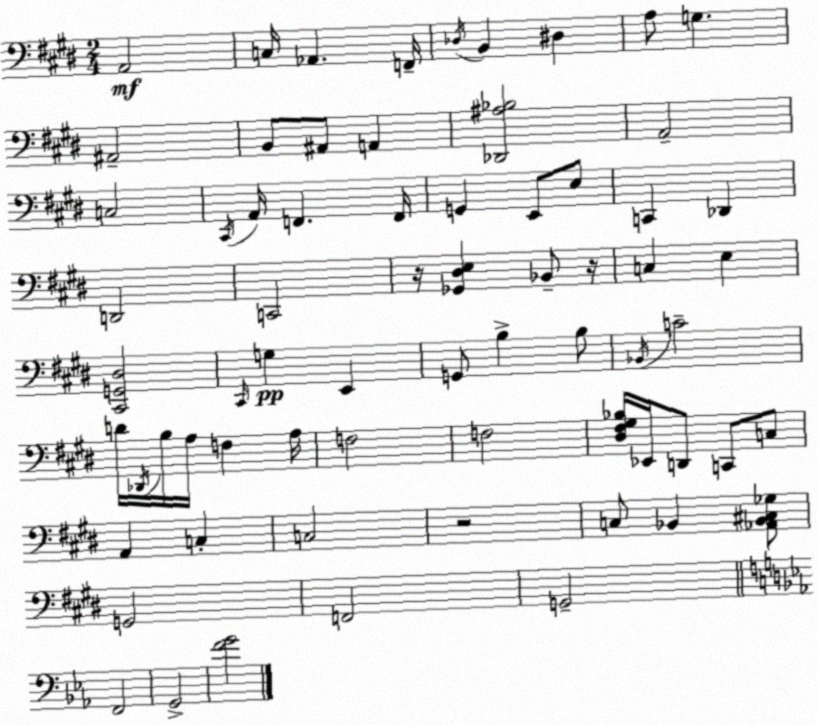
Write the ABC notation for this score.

X:1
T:
M:2/4
L:1/8
K:E clef=bass
!mf!A,,4 | =C,/2 _A,,3 !tenuto!=F,,/2 | {/_D,/2} B,,2 ^D,2 | A, =G,3 |
!tenuto!^A,,4 | B,, ^A,, =A,,2 | [_D,,^A,_B,]4 | !tenuto!A,,4 |
=C,4 | {/C,,/2} A,,/2 =F,,3 =F,,/2 | =G,,2 E,, E, | =C,,2 _D,,2 |
=D,,4 | =C,,4 | z/2 [_G,,D,E,]2 !tenuto!_B,, z/2 | =C,2 E,2 |
[C,,=G,,D,]4 | {C,,/2} !pp!=G,2 E,,2 | =G,, !accent!B,2 B, | {/_B,,/2} !tenuto!=C4 |
=D/2 {/_D,,/2} B,/2 A,/2 =F,2 A,/2 | =F,4 | =F,4 | [D,F,G,_B,]/2 _E,,/2 =D,, =C,, =C, |
A,,2 .=C,2 | =C,4 | z4 | =C, _B,,2 [_A,,_B,,^C,_G,] |
=G,,4 | =F,,4 | !tenuto!=G,,4 ||
K:Eb clef=bass
F,,4 | !accent!G,,4 | [FG]4 |]